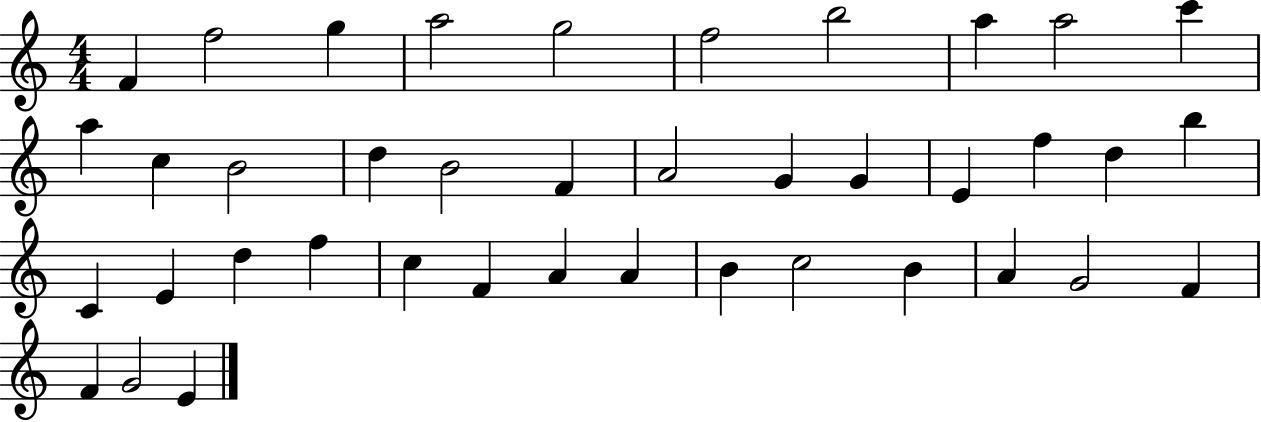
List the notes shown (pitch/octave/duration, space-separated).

F4/q F5/h G5/q A5/h G5/h F5/h B5/h A5/q A5/h C6/q A5/q C5/q B4/h D5/q B4/h F4/q A4/h G4/q G4/q E4/q F5/q D5/q B5/q C4/q E4/q D5/q F5/q C5/q F4/q A4/q A4/q B4/q C5/h B4/q A4/q G4/h F4/q F4/q G4/h E4/q